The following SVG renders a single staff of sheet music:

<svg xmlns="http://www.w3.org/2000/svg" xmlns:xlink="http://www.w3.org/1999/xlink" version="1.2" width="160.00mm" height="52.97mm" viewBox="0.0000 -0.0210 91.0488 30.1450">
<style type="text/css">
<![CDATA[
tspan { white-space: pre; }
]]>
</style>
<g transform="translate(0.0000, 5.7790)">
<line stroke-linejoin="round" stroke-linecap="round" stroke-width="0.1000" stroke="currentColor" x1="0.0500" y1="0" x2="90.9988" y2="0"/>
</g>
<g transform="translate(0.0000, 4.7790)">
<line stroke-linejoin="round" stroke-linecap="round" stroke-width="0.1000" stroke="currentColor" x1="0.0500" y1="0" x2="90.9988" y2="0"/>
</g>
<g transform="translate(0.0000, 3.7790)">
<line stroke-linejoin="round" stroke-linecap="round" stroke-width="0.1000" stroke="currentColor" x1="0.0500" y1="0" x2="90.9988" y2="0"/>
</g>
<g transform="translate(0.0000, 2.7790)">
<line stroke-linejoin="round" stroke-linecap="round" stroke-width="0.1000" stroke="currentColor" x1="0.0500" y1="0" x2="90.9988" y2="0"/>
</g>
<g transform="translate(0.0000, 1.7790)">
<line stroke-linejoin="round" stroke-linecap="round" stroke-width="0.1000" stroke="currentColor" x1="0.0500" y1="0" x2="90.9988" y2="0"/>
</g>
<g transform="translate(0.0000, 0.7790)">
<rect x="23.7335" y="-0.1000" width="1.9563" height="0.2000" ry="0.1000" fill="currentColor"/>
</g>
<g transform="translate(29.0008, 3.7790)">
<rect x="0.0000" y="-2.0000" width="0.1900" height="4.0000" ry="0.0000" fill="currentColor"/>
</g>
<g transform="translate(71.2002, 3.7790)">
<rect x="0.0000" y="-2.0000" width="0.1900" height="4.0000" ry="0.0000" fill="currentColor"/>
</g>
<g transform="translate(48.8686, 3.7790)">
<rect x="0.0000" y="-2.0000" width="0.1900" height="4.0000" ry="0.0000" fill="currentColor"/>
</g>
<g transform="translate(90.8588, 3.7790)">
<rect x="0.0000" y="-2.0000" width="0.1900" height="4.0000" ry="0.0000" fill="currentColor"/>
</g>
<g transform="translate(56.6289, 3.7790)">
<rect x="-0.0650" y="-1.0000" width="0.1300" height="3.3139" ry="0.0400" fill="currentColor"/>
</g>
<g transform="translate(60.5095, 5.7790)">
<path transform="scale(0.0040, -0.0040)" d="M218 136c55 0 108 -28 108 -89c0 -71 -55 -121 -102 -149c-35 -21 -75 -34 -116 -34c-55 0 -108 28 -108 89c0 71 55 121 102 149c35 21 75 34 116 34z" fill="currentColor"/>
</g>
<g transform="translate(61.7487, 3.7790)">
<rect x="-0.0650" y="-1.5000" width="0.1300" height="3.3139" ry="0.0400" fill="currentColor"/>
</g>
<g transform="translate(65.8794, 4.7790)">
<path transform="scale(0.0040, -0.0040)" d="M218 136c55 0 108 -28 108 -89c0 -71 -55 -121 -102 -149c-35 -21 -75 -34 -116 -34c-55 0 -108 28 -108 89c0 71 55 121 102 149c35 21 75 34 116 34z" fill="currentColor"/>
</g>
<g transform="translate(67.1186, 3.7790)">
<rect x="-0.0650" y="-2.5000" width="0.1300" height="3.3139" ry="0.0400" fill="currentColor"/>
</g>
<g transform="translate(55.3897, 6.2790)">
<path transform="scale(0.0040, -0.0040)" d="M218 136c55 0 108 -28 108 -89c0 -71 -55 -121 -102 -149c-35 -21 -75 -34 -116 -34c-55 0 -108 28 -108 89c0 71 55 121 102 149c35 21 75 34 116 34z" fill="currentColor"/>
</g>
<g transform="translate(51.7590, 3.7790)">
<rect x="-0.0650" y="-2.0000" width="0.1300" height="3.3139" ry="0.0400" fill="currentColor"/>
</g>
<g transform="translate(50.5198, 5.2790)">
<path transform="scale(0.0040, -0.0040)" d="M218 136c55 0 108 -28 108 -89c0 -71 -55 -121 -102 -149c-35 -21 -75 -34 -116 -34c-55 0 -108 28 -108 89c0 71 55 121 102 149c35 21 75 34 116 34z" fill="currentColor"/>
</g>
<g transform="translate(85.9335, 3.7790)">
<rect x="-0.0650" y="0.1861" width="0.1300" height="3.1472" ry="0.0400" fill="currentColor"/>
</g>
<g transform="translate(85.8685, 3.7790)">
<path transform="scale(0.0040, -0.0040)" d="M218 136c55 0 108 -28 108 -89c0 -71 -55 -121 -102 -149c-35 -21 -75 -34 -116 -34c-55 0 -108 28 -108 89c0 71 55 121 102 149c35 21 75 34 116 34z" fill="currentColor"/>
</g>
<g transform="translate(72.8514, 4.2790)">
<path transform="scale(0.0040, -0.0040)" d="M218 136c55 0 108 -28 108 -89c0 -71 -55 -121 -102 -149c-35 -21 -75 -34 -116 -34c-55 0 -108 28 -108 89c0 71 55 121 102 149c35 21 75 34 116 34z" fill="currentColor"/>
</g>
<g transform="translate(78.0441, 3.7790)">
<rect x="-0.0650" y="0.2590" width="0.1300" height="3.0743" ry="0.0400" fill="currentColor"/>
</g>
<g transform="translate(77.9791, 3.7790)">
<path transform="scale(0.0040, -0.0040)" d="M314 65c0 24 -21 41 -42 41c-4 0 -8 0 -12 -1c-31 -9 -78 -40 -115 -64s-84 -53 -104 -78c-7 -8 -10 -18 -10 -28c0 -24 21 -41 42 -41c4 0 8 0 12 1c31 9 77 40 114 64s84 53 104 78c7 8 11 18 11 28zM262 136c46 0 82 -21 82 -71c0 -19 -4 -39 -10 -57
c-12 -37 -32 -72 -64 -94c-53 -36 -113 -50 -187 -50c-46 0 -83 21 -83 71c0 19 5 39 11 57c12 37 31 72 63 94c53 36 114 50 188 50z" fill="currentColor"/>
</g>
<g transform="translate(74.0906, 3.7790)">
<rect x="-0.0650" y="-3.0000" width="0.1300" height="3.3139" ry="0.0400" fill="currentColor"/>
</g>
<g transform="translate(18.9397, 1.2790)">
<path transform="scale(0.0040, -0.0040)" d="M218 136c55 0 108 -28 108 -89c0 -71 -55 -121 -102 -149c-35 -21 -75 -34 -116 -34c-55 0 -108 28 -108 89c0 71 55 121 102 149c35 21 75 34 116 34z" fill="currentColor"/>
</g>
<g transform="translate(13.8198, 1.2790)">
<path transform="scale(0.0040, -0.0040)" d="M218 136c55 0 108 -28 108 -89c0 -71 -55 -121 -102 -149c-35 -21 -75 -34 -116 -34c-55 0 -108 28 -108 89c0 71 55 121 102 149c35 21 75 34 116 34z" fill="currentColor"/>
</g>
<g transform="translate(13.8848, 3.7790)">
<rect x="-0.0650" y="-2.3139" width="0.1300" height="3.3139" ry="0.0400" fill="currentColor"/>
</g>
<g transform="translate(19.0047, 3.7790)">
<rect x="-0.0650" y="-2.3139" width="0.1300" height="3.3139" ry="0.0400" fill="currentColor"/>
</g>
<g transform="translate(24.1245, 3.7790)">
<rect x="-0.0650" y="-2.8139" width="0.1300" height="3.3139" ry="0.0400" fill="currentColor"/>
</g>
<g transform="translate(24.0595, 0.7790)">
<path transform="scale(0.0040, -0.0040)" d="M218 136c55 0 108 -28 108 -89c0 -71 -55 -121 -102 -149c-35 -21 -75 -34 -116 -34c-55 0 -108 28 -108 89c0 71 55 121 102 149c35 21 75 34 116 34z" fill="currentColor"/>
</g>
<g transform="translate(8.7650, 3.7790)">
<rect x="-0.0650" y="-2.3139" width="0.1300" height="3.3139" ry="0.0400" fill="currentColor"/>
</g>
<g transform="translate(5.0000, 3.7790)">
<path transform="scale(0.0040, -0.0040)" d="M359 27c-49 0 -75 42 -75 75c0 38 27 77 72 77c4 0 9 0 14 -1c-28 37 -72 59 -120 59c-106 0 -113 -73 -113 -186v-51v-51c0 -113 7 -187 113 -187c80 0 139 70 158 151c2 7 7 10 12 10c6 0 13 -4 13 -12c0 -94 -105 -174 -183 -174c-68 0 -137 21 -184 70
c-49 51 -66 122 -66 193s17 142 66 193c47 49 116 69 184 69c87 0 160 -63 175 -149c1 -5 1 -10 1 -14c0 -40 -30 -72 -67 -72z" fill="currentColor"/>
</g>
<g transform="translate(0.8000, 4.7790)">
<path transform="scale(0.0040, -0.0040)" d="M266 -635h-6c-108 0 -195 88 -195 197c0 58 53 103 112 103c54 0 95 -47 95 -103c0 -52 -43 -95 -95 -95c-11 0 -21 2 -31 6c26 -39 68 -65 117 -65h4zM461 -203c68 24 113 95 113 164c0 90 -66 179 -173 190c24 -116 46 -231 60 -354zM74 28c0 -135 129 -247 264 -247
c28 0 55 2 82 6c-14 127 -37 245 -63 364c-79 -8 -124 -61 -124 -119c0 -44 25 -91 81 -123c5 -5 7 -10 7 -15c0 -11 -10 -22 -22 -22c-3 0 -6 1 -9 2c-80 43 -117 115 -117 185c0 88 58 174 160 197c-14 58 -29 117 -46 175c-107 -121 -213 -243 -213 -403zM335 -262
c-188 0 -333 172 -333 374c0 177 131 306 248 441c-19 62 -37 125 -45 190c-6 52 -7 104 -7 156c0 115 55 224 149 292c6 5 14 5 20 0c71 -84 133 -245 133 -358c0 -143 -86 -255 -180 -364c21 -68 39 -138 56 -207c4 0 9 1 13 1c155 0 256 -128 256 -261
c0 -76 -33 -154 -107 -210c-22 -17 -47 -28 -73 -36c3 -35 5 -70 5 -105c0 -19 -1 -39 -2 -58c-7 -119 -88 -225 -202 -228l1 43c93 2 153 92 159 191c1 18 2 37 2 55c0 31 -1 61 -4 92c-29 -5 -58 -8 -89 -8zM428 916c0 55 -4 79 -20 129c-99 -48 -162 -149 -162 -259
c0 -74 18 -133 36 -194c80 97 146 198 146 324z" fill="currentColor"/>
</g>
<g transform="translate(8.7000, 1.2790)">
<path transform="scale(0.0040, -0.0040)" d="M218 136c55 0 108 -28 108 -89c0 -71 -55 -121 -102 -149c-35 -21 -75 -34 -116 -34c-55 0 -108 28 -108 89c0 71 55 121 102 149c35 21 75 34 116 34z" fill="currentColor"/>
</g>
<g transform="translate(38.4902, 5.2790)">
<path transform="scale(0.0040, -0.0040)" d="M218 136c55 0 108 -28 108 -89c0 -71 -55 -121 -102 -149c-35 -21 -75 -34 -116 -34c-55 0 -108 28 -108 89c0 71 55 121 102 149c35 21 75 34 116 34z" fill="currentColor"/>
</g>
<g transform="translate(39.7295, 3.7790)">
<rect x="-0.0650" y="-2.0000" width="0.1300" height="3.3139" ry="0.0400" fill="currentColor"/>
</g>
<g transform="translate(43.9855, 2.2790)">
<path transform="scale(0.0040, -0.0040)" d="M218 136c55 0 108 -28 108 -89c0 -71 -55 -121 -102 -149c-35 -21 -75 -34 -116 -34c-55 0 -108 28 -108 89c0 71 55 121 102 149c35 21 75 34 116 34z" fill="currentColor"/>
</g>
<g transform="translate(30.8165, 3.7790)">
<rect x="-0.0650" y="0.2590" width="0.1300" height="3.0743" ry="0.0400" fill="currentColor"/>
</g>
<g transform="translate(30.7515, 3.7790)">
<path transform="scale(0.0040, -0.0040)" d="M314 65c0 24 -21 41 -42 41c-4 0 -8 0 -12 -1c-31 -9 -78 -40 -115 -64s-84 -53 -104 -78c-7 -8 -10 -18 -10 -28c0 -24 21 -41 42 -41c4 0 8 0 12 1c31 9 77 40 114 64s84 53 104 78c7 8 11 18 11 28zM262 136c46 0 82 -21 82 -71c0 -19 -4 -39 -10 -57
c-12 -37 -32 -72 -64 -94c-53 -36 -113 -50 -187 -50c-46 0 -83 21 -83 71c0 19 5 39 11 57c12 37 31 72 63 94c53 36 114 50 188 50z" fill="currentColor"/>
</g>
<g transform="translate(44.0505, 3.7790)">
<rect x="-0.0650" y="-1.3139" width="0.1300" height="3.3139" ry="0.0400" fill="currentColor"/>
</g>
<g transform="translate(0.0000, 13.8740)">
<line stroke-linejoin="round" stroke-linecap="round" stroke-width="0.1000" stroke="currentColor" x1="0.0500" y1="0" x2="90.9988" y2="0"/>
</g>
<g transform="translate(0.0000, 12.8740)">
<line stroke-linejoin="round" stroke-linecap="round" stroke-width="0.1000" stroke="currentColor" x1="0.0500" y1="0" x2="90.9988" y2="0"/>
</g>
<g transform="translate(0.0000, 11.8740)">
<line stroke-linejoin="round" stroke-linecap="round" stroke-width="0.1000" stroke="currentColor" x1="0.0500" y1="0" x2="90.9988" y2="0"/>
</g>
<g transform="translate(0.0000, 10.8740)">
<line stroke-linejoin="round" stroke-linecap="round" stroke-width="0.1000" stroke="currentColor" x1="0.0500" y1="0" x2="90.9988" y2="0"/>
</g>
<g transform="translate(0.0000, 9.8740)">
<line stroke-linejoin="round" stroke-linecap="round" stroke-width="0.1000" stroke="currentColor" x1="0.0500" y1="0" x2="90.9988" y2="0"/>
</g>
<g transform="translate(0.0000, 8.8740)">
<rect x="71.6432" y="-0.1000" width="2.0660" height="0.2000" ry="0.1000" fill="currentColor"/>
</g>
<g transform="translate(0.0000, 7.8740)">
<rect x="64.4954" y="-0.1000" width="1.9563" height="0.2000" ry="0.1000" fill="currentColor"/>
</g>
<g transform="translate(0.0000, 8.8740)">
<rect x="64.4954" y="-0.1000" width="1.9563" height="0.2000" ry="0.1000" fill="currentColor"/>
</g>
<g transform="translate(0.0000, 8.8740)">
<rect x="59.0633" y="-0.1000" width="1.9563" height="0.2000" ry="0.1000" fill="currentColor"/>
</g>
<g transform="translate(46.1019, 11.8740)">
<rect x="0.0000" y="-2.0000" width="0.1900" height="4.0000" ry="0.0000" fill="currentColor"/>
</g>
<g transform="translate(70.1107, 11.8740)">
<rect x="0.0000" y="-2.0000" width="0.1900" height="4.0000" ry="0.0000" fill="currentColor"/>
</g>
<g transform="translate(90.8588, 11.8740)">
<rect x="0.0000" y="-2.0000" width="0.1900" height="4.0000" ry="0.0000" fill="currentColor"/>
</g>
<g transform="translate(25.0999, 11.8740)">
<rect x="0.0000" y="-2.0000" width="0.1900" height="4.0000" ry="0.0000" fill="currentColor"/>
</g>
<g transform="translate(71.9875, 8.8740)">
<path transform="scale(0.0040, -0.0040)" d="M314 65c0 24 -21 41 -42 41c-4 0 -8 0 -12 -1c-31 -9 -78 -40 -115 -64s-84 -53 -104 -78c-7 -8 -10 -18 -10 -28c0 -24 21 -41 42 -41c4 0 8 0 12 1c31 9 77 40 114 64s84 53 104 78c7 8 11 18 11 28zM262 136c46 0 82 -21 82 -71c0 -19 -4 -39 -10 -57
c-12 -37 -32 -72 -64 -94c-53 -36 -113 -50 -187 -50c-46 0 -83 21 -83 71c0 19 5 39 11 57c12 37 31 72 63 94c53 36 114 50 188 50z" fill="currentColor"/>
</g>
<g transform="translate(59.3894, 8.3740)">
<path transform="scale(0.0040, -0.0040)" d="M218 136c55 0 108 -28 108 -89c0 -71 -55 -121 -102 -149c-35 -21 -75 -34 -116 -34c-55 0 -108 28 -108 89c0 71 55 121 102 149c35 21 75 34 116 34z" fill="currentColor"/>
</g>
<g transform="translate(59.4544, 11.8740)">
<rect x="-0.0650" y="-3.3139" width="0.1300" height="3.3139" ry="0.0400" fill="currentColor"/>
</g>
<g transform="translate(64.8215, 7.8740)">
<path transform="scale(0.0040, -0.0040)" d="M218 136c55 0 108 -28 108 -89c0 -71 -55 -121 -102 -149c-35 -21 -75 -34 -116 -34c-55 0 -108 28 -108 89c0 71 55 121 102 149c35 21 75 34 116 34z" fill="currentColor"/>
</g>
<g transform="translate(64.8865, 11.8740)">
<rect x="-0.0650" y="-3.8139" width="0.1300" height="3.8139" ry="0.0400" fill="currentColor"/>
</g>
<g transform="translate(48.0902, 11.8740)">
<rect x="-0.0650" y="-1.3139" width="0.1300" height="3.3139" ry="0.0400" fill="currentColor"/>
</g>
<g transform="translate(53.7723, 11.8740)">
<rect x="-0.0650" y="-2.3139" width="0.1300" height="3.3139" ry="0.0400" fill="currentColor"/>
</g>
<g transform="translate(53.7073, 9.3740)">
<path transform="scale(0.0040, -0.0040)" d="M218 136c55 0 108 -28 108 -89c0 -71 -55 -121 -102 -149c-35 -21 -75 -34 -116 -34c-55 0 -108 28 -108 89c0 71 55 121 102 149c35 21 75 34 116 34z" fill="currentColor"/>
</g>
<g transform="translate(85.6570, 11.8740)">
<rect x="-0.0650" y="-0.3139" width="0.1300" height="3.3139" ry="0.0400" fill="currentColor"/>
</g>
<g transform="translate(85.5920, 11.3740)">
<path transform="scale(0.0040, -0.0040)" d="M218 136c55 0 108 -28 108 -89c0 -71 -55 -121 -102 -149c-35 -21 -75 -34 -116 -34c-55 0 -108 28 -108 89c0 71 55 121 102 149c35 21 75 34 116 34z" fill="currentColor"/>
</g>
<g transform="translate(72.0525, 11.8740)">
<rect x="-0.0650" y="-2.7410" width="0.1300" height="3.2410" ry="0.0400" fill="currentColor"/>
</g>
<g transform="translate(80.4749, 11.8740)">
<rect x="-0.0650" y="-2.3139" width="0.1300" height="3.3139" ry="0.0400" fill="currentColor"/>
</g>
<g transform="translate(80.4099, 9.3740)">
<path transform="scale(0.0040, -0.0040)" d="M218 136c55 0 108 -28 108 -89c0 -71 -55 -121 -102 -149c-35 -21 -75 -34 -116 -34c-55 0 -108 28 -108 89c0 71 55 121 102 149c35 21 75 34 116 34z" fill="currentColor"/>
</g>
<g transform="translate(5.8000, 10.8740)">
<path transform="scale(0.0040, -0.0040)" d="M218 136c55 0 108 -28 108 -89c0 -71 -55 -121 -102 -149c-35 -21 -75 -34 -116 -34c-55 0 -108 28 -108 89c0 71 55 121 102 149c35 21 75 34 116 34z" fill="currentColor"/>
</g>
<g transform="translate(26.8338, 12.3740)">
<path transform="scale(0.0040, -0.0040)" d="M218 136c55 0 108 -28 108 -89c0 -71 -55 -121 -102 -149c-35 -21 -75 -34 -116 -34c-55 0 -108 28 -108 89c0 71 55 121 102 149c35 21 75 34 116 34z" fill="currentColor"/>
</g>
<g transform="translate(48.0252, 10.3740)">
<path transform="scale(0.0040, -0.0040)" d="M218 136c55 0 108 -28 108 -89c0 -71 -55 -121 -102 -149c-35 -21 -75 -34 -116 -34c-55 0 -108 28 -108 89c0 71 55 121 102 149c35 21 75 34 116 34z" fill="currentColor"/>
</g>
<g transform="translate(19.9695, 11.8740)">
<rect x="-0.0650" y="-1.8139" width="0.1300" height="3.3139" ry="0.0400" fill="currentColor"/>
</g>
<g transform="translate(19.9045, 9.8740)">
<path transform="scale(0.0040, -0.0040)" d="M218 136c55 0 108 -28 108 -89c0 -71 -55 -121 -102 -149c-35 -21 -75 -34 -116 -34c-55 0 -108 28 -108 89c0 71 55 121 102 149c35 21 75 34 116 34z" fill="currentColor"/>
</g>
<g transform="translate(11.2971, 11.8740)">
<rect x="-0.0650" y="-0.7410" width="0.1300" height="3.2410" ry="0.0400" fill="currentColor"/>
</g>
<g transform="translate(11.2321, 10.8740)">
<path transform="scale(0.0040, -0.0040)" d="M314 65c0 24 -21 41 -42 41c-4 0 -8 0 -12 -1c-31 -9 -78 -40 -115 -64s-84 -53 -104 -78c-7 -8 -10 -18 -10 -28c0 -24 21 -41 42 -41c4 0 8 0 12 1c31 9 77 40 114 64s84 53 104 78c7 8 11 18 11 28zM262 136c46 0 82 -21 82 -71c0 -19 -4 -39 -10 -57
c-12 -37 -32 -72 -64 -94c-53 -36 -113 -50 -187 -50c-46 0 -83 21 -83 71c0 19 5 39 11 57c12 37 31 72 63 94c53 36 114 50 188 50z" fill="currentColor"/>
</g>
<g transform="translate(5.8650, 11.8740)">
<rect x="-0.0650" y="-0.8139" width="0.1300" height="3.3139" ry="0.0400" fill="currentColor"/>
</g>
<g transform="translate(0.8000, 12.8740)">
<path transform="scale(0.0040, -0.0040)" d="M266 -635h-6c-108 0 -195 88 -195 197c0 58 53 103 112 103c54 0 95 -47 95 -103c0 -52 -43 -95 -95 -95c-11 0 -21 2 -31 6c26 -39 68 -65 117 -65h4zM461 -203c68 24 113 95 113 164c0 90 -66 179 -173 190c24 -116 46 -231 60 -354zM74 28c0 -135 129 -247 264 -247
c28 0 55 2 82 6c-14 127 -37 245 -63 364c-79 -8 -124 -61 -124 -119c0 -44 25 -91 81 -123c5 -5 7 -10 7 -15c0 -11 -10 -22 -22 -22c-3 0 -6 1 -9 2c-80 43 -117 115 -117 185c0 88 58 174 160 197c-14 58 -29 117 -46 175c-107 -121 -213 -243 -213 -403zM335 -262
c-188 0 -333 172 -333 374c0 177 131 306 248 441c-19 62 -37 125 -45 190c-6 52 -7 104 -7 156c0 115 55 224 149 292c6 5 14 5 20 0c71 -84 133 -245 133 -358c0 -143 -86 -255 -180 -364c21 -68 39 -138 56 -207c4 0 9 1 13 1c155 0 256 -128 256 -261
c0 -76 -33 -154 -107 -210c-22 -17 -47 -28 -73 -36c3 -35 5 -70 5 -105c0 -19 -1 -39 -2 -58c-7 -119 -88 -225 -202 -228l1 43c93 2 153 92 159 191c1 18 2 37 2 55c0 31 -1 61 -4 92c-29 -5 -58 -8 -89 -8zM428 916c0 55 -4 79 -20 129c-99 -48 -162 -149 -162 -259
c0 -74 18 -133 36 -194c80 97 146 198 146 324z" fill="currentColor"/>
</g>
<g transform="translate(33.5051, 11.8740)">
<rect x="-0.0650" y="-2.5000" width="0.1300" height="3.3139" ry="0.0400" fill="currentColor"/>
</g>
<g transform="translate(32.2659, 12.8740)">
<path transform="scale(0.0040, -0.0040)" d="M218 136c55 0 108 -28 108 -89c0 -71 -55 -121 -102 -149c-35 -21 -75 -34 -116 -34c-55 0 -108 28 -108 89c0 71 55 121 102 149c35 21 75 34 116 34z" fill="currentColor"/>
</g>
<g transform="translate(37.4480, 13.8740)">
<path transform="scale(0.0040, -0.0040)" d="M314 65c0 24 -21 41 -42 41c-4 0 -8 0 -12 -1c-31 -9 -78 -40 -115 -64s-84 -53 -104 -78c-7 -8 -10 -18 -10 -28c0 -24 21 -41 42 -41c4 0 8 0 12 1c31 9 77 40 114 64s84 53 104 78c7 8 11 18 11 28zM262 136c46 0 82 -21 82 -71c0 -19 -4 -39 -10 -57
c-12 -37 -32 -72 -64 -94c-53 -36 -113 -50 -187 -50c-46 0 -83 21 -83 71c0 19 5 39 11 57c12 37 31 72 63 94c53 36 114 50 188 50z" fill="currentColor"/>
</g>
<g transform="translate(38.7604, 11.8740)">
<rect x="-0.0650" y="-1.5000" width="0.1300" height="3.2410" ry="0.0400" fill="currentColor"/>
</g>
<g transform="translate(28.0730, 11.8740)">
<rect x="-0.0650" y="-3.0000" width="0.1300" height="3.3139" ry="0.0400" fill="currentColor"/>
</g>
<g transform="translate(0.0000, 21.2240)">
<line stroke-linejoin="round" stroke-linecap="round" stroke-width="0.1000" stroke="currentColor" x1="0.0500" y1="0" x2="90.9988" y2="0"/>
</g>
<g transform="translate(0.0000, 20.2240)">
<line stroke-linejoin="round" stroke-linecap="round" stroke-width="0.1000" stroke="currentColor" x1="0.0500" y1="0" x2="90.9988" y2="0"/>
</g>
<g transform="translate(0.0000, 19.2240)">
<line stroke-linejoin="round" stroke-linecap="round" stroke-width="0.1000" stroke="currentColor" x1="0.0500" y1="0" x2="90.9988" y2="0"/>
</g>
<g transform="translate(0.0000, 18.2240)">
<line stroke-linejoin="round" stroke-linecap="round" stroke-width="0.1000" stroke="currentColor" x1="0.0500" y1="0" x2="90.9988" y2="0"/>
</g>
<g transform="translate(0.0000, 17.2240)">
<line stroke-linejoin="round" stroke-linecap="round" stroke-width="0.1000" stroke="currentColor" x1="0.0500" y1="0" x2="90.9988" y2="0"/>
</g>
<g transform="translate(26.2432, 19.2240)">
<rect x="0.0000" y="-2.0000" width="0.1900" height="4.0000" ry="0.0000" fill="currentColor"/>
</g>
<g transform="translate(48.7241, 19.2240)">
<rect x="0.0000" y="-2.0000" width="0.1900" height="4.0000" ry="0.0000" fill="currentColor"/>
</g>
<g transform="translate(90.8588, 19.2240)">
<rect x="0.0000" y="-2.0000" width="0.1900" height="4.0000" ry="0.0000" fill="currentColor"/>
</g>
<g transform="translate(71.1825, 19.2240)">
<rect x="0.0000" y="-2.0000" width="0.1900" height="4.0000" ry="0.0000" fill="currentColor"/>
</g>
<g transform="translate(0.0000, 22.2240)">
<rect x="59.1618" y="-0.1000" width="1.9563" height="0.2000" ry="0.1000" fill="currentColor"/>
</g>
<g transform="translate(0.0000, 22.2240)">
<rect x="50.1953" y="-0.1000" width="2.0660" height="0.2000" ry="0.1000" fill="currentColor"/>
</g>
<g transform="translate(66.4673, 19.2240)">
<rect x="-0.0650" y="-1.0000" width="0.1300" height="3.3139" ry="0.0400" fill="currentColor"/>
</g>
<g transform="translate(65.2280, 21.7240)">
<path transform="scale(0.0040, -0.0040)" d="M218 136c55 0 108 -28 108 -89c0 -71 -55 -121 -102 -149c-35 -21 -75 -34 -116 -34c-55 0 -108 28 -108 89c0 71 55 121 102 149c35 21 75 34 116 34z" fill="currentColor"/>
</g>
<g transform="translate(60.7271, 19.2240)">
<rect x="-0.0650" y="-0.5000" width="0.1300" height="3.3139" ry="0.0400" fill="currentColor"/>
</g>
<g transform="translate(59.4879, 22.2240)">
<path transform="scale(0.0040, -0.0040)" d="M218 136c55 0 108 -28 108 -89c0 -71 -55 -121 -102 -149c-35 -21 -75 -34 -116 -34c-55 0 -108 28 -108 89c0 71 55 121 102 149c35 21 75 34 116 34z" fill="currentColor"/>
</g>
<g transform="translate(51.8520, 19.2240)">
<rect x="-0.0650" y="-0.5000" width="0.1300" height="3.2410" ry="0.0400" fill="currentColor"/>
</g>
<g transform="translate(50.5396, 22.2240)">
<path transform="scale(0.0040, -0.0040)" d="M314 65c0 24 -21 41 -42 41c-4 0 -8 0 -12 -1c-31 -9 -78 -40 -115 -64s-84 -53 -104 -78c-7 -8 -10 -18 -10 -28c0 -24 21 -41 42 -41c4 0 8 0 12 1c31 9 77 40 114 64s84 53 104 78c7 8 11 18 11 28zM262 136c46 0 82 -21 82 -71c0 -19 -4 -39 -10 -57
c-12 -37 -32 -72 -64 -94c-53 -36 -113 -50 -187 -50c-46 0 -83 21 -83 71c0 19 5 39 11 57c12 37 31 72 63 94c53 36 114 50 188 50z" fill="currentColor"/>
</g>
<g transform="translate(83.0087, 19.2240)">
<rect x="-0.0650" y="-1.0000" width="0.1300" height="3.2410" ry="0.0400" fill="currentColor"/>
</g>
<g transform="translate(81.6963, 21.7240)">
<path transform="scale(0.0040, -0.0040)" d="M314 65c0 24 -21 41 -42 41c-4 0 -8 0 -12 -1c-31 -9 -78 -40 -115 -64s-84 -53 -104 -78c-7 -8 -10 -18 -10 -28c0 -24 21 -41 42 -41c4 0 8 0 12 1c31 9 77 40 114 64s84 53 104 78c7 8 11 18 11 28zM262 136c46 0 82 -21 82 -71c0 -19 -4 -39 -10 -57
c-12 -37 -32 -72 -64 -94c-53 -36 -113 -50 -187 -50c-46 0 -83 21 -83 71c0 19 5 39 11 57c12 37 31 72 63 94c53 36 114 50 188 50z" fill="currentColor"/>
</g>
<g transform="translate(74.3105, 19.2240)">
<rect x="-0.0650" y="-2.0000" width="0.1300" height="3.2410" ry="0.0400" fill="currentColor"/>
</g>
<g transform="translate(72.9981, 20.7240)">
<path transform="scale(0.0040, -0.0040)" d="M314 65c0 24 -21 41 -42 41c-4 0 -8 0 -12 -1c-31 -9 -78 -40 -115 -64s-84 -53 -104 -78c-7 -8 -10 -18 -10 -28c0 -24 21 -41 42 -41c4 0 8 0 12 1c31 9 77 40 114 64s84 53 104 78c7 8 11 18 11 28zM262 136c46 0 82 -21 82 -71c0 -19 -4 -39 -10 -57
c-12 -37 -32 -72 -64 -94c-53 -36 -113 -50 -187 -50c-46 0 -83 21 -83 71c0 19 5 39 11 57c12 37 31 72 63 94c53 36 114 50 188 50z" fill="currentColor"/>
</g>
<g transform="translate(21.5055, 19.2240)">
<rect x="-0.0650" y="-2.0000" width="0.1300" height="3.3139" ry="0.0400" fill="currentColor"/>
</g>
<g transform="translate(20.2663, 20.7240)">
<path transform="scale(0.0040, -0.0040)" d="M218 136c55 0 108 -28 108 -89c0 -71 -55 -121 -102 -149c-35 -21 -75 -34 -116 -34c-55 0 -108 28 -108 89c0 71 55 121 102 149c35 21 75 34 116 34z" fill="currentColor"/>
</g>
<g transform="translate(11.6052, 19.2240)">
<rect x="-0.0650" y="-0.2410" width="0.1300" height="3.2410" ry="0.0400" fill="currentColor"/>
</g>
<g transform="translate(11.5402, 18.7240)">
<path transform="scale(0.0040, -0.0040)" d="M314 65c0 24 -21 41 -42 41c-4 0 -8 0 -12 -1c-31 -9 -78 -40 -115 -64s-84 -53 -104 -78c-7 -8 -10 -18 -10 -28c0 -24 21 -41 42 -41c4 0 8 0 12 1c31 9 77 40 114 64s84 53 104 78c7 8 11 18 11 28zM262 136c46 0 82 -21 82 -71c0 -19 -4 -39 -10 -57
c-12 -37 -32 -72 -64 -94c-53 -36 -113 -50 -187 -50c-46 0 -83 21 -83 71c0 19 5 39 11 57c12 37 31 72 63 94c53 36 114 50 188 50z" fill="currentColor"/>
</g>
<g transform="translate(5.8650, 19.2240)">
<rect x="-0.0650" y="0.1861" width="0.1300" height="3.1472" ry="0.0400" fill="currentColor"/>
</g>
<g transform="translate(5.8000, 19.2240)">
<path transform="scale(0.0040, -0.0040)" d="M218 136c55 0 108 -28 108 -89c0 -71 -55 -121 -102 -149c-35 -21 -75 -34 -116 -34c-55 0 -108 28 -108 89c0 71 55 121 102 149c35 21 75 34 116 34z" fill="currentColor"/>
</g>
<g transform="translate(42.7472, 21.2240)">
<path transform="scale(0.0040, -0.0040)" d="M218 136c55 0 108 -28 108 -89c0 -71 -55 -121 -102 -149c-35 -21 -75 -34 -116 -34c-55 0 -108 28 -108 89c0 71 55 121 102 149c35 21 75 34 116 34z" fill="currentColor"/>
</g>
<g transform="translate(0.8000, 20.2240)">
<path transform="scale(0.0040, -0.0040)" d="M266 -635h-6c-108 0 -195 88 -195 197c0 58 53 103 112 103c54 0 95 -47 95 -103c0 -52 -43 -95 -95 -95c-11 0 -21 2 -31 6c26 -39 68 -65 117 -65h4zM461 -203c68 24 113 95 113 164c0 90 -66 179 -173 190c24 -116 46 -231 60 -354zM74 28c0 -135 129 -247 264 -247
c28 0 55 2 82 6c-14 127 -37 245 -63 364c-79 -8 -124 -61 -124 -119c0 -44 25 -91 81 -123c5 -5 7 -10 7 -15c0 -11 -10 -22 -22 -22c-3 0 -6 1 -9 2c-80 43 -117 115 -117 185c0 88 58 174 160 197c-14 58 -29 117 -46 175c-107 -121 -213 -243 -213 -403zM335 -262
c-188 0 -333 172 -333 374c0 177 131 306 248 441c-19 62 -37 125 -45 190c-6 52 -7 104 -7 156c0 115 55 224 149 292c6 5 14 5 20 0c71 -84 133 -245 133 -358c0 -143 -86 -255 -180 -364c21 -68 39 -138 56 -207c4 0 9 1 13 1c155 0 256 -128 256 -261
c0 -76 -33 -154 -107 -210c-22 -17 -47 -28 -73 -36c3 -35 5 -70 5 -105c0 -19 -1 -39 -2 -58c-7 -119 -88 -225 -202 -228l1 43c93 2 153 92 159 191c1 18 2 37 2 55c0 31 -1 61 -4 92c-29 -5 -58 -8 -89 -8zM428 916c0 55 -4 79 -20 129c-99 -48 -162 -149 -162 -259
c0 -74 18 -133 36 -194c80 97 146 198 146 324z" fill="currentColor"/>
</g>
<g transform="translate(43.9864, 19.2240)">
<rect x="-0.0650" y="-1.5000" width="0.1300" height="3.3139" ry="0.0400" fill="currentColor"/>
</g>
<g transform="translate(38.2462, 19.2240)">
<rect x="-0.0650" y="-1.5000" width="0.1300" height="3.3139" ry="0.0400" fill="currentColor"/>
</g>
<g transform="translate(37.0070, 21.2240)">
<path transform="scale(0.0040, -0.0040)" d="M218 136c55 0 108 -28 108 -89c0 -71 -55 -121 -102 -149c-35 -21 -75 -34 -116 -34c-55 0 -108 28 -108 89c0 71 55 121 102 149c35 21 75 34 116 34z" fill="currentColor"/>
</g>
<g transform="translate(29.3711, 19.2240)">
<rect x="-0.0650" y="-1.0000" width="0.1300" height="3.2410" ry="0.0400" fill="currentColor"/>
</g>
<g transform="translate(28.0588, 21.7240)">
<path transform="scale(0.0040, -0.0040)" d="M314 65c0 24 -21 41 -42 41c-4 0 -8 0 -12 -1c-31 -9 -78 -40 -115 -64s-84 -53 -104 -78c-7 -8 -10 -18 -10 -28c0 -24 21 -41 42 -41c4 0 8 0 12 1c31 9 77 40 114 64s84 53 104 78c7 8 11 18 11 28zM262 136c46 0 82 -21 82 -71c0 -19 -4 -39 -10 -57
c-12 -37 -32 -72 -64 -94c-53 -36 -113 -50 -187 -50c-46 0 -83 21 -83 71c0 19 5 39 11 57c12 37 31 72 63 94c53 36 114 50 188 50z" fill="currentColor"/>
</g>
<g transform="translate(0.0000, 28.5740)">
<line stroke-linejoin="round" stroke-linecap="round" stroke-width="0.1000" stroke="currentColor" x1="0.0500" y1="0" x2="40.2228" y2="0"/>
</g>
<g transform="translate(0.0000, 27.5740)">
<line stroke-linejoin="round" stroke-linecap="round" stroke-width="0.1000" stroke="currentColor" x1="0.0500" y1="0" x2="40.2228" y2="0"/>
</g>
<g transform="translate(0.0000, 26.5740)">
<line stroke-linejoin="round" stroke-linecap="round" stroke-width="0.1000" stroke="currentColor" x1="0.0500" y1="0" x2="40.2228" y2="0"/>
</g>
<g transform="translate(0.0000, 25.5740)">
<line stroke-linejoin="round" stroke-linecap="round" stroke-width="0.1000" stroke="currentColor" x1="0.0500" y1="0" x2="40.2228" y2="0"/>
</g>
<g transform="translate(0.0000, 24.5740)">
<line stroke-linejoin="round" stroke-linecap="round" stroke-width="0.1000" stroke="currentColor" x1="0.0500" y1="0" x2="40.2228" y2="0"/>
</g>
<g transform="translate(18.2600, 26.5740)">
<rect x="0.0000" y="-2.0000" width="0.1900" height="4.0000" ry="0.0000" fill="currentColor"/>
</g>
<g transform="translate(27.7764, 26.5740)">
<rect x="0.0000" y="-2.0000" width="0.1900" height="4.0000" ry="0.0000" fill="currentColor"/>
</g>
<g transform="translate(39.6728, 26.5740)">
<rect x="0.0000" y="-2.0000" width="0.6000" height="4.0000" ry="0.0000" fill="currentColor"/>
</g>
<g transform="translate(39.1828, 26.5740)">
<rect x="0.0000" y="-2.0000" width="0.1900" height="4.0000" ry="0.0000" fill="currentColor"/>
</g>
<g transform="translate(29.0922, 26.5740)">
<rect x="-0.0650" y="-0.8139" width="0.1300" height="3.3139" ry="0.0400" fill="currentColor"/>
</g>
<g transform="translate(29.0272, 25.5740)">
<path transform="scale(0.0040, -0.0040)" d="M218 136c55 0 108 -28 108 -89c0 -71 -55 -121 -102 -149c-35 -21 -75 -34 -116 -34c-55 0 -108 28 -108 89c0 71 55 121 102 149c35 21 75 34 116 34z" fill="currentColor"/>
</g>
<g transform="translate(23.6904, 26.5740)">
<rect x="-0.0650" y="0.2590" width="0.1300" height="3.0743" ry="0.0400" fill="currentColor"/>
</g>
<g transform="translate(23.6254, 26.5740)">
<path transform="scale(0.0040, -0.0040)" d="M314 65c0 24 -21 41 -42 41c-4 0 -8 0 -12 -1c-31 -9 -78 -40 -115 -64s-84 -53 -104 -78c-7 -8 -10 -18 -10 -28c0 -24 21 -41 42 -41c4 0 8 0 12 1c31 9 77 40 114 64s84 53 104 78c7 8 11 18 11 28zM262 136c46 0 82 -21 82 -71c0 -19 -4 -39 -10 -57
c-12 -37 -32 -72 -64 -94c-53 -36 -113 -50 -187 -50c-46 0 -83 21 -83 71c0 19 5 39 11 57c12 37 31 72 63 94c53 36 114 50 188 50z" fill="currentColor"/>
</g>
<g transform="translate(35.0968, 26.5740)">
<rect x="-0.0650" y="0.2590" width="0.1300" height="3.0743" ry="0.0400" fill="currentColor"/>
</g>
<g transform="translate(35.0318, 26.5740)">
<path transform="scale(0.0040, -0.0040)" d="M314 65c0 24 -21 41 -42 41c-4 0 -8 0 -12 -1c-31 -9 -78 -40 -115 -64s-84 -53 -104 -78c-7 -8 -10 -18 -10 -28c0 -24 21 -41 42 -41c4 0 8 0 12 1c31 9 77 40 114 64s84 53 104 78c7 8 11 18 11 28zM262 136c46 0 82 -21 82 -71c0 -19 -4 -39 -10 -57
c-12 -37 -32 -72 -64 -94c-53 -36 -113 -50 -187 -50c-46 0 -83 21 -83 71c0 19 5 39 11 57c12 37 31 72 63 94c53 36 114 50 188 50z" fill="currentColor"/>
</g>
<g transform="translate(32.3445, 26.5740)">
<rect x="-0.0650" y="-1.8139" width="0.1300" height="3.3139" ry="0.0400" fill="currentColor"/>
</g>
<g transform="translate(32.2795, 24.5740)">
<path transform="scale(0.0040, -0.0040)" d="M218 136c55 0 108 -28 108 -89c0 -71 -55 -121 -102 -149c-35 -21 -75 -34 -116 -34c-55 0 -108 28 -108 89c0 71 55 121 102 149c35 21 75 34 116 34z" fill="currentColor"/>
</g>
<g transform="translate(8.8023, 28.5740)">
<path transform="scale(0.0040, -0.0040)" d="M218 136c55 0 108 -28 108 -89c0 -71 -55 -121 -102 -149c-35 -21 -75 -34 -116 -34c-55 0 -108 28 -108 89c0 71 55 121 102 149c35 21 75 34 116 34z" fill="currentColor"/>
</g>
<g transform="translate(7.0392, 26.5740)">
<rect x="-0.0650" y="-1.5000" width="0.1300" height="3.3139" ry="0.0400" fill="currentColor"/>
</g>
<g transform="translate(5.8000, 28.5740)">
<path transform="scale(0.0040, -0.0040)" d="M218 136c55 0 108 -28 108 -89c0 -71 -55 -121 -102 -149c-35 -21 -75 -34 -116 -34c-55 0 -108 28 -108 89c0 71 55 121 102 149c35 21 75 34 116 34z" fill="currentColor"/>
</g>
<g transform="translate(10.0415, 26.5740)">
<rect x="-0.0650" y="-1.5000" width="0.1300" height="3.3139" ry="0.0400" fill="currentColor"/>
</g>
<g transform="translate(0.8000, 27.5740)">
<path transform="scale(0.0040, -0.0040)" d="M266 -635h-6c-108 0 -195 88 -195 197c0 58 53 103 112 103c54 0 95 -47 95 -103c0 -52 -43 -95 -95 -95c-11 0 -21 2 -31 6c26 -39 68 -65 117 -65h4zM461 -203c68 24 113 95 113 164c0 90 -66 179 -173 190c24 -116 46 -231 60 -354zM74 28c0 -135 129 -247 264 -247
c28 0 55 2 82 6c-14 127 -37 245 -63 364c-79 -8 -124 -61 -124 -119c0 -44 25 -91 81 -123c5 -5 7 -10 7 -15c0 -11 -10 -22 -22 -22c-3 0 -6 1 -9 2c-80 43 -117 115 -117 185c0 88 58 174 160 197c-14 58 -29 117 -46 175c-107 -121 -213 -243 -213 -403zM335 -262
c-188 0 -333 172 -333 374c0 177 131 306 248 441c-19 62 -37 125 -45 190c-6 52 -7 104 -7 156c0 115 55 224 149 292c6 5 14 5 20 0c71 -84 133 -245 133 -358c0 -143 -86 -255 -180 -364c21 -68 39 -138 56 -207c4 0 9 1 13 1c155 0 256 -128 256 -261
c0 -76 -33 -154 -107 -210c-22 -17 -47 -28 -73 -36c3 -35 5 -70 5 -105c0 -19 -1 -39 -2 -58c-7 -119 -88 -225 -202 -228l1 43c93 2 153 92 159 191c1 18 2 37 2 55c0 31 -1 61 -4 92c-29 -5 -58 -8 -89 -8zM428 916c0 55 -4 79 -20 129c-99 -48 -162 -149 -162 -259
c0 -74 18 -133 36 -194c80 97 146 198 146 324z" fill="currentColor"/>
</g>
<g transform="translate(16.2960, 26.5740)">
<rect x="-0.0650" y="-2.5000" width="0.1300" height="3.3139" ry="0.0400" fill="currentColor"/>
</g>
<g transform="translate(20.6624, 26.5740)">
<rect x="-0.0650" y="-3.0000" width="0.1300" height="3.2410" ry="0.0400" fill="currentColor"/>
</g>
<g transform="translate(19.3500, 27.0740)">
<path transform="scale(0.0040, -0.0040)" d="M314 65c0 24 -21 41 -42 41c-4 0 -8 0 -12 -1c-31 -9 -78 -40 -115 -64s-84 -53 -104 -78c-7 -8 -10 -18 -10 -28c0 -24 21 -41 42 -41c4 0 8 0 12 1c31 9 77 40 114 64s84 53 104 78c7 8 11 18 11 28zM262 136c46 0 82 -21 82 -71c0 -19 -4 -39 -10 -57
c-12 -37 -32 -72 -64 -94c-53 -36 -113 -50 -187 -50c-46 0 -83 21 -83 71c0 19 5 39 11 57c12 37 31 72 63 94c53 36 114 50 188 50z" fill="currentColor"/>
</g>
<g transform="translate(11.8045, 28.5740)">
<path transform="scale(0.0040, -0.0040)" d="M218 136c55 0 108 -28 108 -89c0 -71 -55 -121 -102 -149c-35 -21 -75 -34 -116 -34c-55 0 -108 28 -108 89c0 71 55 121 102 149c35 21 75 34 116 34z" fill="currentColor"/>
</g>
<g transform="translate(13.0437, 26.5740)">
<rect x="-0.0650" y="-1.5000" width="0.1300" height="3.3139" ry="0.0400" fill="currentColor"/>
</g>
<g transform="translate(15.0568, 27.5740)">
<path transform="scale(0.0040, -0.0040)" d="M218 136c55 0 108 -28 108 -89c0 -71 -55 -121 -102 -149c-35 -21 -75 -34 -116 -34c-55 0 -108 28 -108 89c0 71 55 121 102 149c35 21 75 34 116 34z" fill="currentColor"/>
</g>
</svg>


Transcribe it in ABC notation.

X:1
T:
M:C
L:1/8
K:C
g2 g2 g2 a2 | B4 F2 e2 | F2 D2 E2 G2 | A2 B4 B2 |
d2 d4 f2 | A2 G2 E4 | e2 g2 b2 c'2 | a4 g2 c2 |
B2 c4 F2 | D4 E2 E2 | C4 C2 D2 | F4 D4 |
E2 E2 E2 G2 | A4 B4 | d2 f2 B4 |]